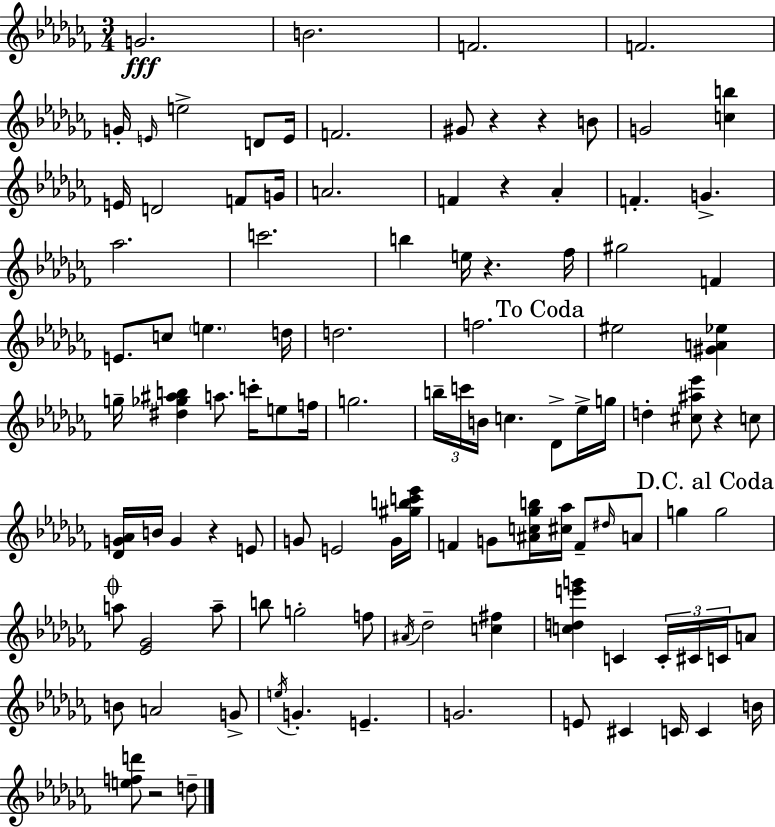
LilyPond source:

{
  \clef treble
  \numericTimeSignature
  \time 3/4
  \key aes \minor
  g'2.\fff | b'2. | f'2. | f'2. | \break g'16-. \grace { e'16 } e''2-> d'8 e'16 | f'2. | gis'8 r4 r4 b'8 | g'2 <c'' b''>4 | \break e'16 d'2 f'8 g'16 | a'2. | f'4 r4 aes'4-. | f'4.-. g'4.-> | \break aes''2. | c'''2. | b''4 e''16 r4. fes''16 | gis''2 f'4 | \break e'8. c''8 \parenthesize e''4. d''16 | d''2. | f''2. | \once \override Score.RehearsalMark.break-visibility = #begin-of-line-invisible \once \override Score.RehearsalMark.self-alignment-X = #RIGHT \mark "To Coda" eis''2 <gis' a' ees''>4 | \break g''16-- <dis'' ges'' ais'' b''>4 a''8. c'''16-. e''8 f''16 | g''2. | \tuplet 3/2 { b''16-- c'''16 b'16 } c''4. des'8-> ees''16-> g''16 | d''4-. <cis'' ais'' ees'''>8 r4 c''8 | \break <des' g' aes'>16 b'16 g'4 r4 e'8 | g'8 e'2 g'16 <gis'' b'' c''' ees'''>16 | f'4 g'8 <ais' c'' ges'' b''>16 <cis'' aes''>16 f'8-- \grace { dis''16 } a'8 | g''4 g''2 | \break \once \override Score.RehearsalMark.break-visibility = #begin-of-line-invisible \once \override Score.RehearsalMark.self-alignment-X = #RIGHT \mark "D.C. al Coda" <>^\markup { \musicglyph "scripts.coda" } a''8 <ees' ges'>2 a''8-- | b''8 g''2-. f''8 | \acciaccatura { ais'16 } des''2-- <c'' fis''>4 | <c'' d'' e''' g'''>4 c'4 \tuplet 3/2 { c'16-. cis'16 c'16 } a'8 | \break b'8 a'2 g'8-> | \acciaccatura { e''16 } g'4.-. e'4.-- | g'2. | e'8 cis'4 c'16 c'4 b'16 | \break <e'' f'' d'''>8 r2 d''8-- | \bar "|."
}